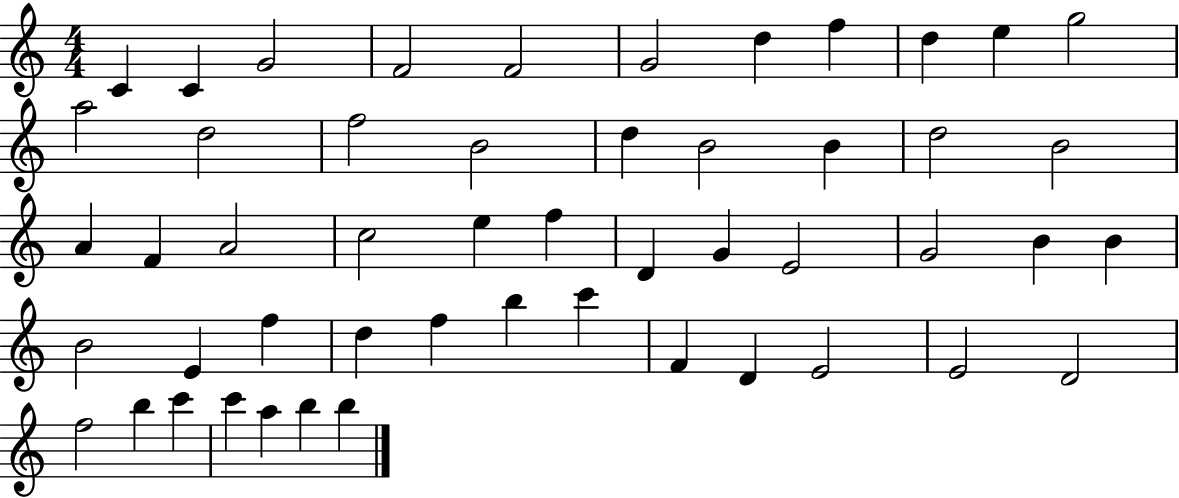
X:1
T:
M:4/4
L:1/8
K:C
C2 C2 G4 | F4 F4 | G4 d2 f2 | d2 e2 g4 |
a4 d4 | f4 B4 | d2 B4 B2 | d4 B4 |
A2 F2 A4 | c4 e2 f2 | D2 G2 E4 | G4 B2 B2 |
B4 E2 f2 | d2 f2 b2 c'2 | F2 D2 E4 | E4 D4 |
f4 b2 c'2 | c'2 a2 b2 b2 |]